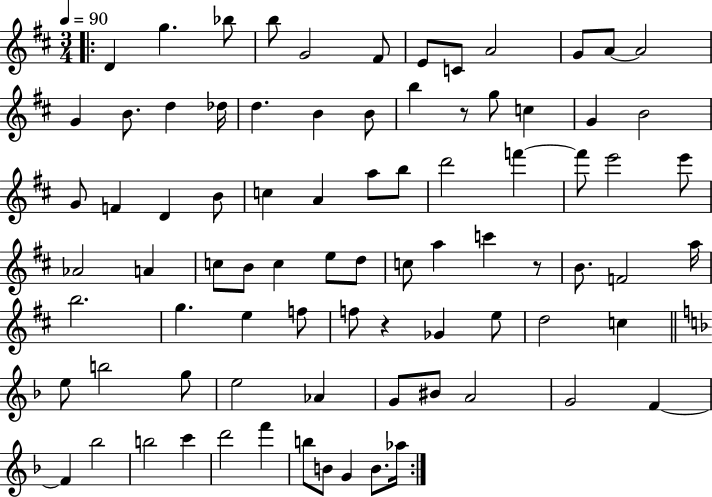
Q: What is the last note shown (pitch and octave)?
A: Ab5